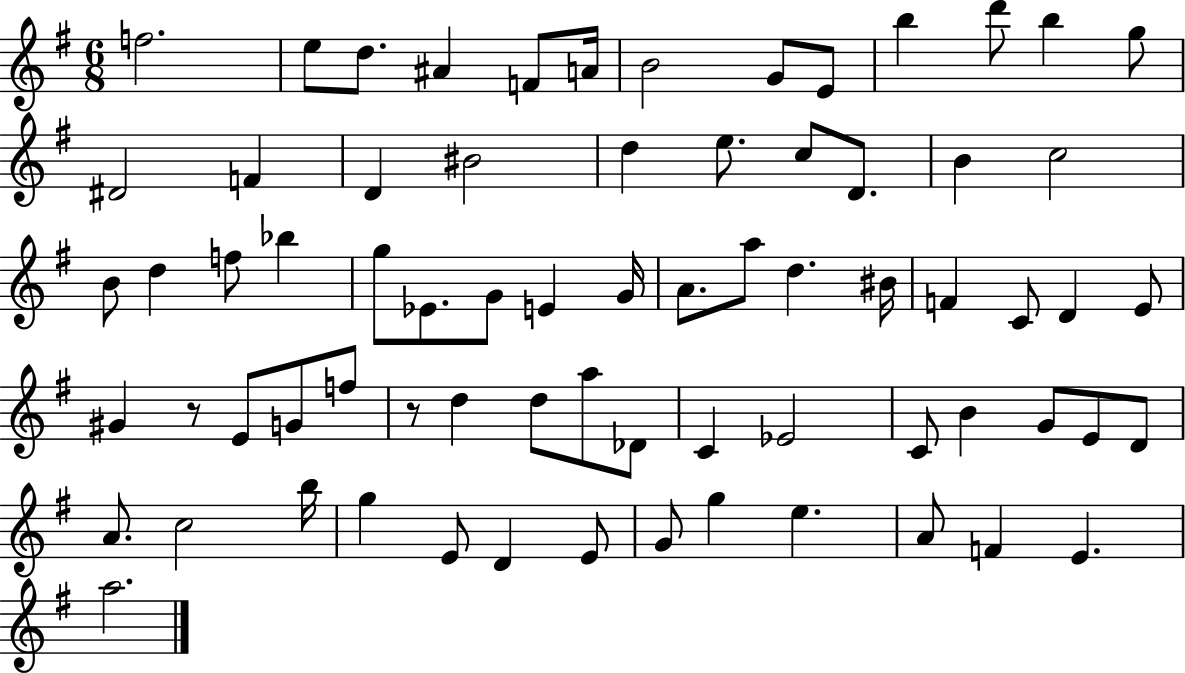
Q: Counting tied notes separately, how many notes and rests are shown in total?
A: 71